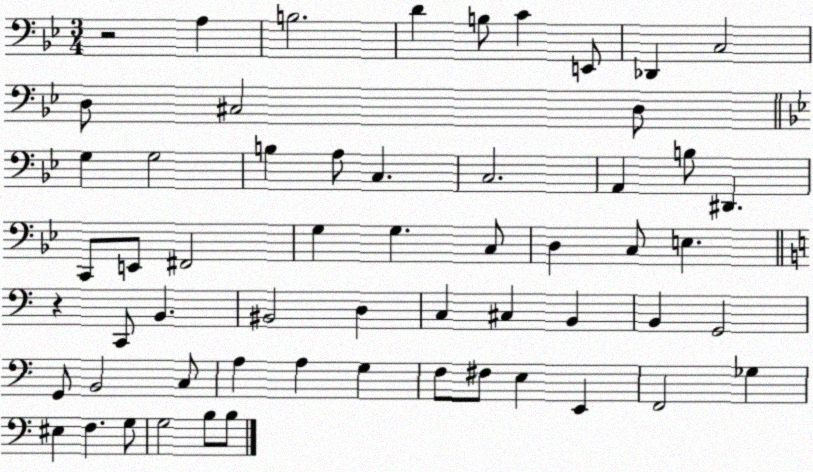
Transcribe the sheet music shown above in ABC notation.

X:1
T:
M:3/4
L:1/8
K:Bb clef=bass
z4 A,2 | =B,6 | D2 =B, C2 =E,, | _D,,2 C,4 |
D, ^C,4 D, ||
K:Gm clef=bass
G,2 G,4 | =B,2 A, C,3 | C,6 | A,,2 =B, ^D,,3 |
C,, =E,, ^F,,4 | G,2 G,3 C, | D,2 C, =E,3 ||
K:C clef=bass
z2 C,, B,,3 | ^B,,4 D,2 | C,2 ^C,2 B,,2 | B,,2 G,,4 |
G,, B,,4 C, | A,2 A,2 G,2 | F, ^F, E,2 E,,2 | F,,4 _G,2 |
^E,2 F,3 G, | G,4 B, B, |]